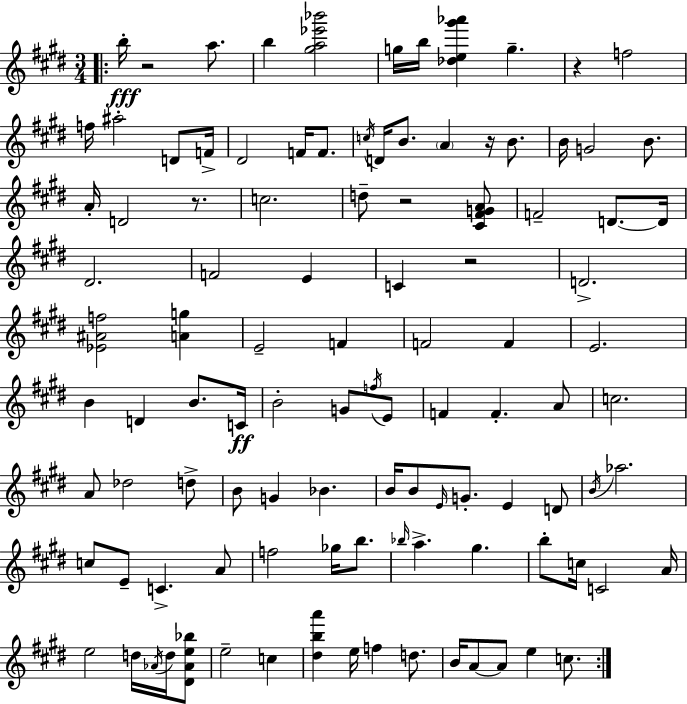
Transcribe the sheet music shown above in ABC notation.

X:1
T:
M:3/4
L:1/8
K:E
|: !fff!.b/2 z4 a3/2 | b2 [ga_e'_b']4 | =g/2 b/2 [_de^g'_a']2 !tenuto!=g3 | z2 =f4 |
=f/2 .^a4 =D !accent!=F/2 | D4 =F/2 =F3/2 | {/=c/2} =D/2 B3/2 A2 z/2 B3/2 | B/2 =G4 B3/2 |
.A/2 =D4 z3/2 | =c6 | !tenuto!=d z4 [CF=GA] | !tenuto!=F4 =D3/2- =D/2 |
D6 | =F4 E2 | =C2 z4 | !accent!=D6 |
[_E^A=f]4 [=A=g]2 | !tenuto!E4 =F2 | =F4 =F2 | E6 |
B2 =D2 B3/2 !ff!=C/2 | .B4 =G {/=f/2} E | =F2 .=F3 A | =c6 |
A _d4 !accent!=d | B =G2 _B3 | B/2 B {E/2} .=G3/2 E2 =D | {/B/2} _a6 |
=c !tenuto!E !accent!=C3 A | =f4 _g/2 b3/2 | {_b/2} !accent!a3 g3 | .b =c/2 =C4 A/2 |
e4 =d/2 {/_A/2} =d/2 [^D_Ae_b] | !tenuto!e4 =c2 | [dba']2 e/2 =f2 =d3/2 | B/2 A- A e2 =c3/2 :|